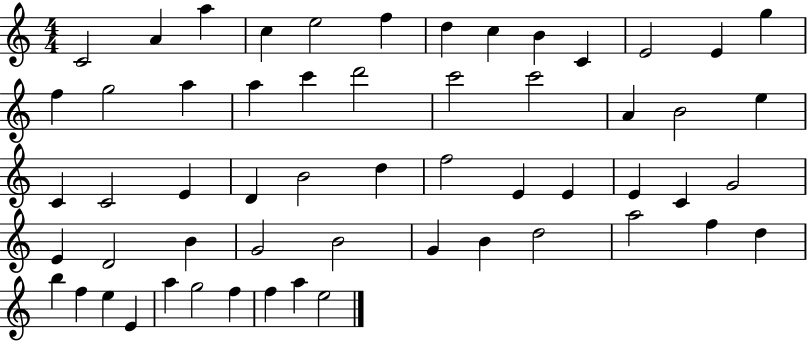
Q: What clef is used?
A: treble